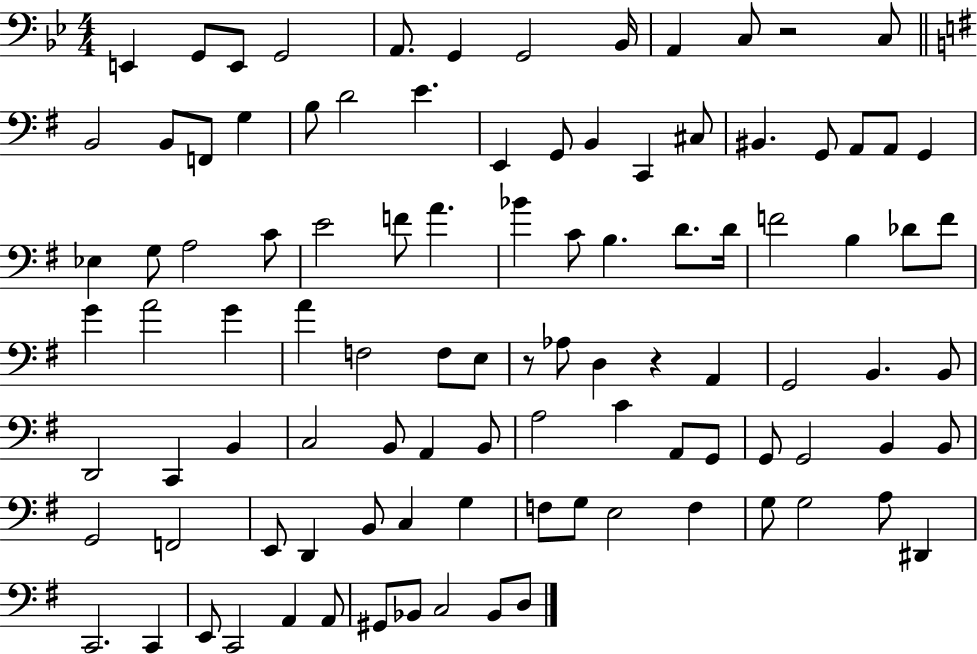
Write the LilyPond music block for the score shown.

{
  \clef bass
  \numericTimeSignature
  \time 4/4
  \key bes \major
  e,4 g,8 e,8 g,2 | a,8. g,4 g,2 bes,16 | a,4 c8 r2 c8 | \bar "||" \break \key g \major b,2 b,8 f,8 g4 | b8 d'2 e'4. | e,4 g,8 b,4 c,4 cis8 | bis,4. g,8 a,8 a,8 g,4 | \break ees4 g8 a2 c'8 | e'2 f'8 a'4. | bes'4 c'8 b4. d'8. d'16 | f'2 b4 des'8 f'8 | \break g'4 a'2 g'4 | a'4 f2 f8 e8 | r8 aes8 d4 r4 a,4 | g,2 b,4. b,8 | \break d,2 c,4 b,4 | c2 b,8 a,4 b,8 | a2 c'4 a,8 g,8 | g,8 g,2 b,4 b,8 | \break g,2 f,2 | e,8 d,4 b,8 c4 g4 | f8 g8 e2 f4 | g8 g2 a8 dis,4 | \break c,2. c,4 | e,8 c,2 a,4 a,8 | gis,8 bes,8 c2 bes,8 d8 | \bar "|."
}